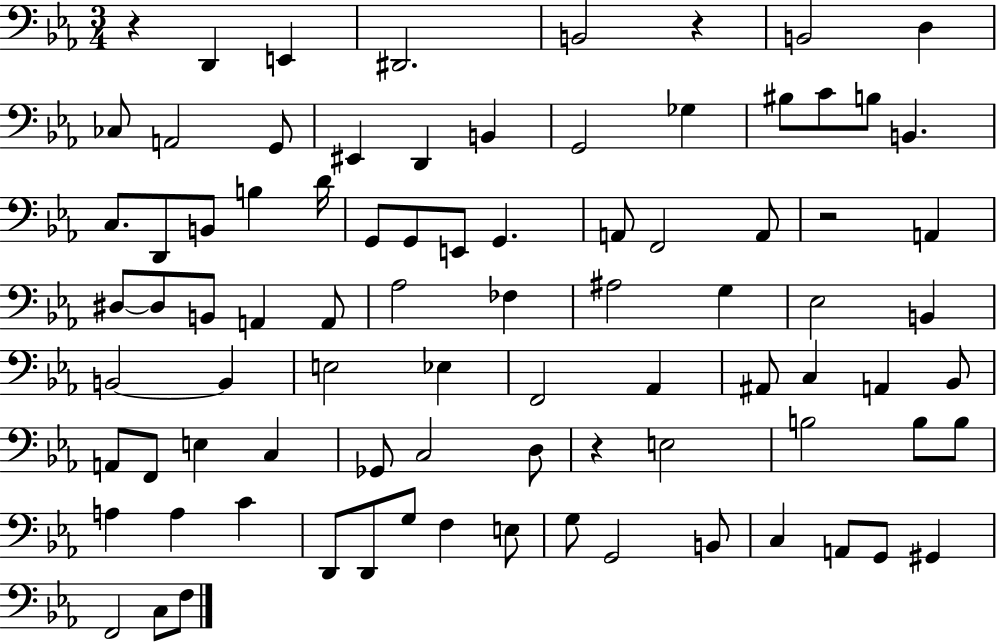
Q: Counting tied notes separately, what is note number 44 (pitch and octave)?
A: B2